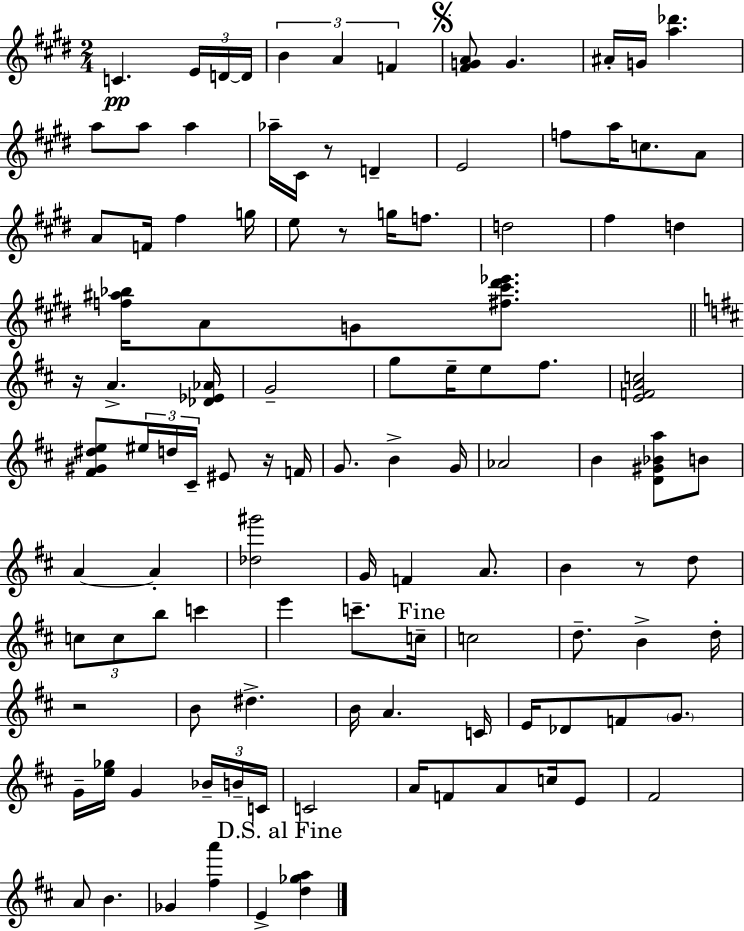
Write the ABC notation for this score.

X:1
T:
M:2/4
L:1/8
K:E
!pp!=C3 (3E/2 =D/2- =D/2 | (3B2 A2 =F2 !segno!| [F=GA] =G3 | .^A/2 =G/2 [=a_d']3 |
a a a2 | !tenuto!_a/2 C/2 z !tenuto!=D2 | E4 | =f a/2 =c3/2 A |
A =F/2 ^f2 =g/2 | e z =g/2 =f3/2 | =d4 | f2 =d2 |
[=f^a_b]/2 =A =G [^fc'd'_e']3/2 ||
K:Bm
z/2 !accent!A3 [_D_E_A]/2 | !tenuto!G4 | g !tenuto!e/2 e f3/2 | [E=FA=c]4 |
[F^G^de] (3^e/2 =d/2 !tenuto!C/2 ^E z/2 =F/2 | G3/2 !accent!B2 G/2 | _A4 | B2 [D^G_Ba] =B |
A2- .A2 | [_d^g']4 | G/2 =F2 A3/2 | B2 z d |
(3=c =c b =c'2 | e'2 !tenuto!=c'3/2 !tenuto!=c/2 "^Fine"| =c4 | !tenuto!d3/2 !accent!B2 .d/2 |
z4 | B !accent!^d3 | B/2 A3 =C/2 | E/2 _D =F G3/2 |
!tenuto!G/2 [e_g]/2 =G2 (3!tenuto!_B/2 !tenuto!=B/2 =C/2 | =C4 | A/2 =F A =c/2 E | F4 |
A B3 | _G2 [fa']2 | !accent!E2 [d_ga]2 "^D.S. al Fine"|]